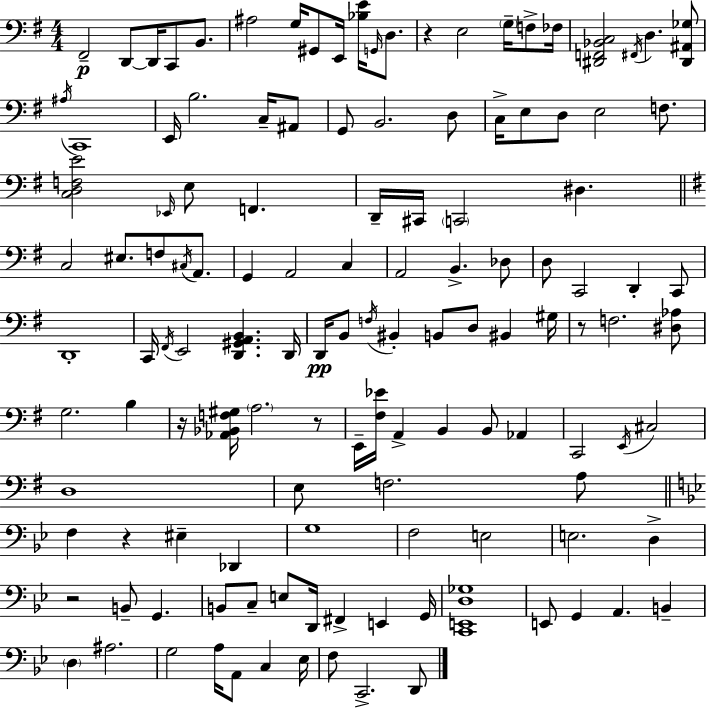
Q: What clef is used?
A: bass